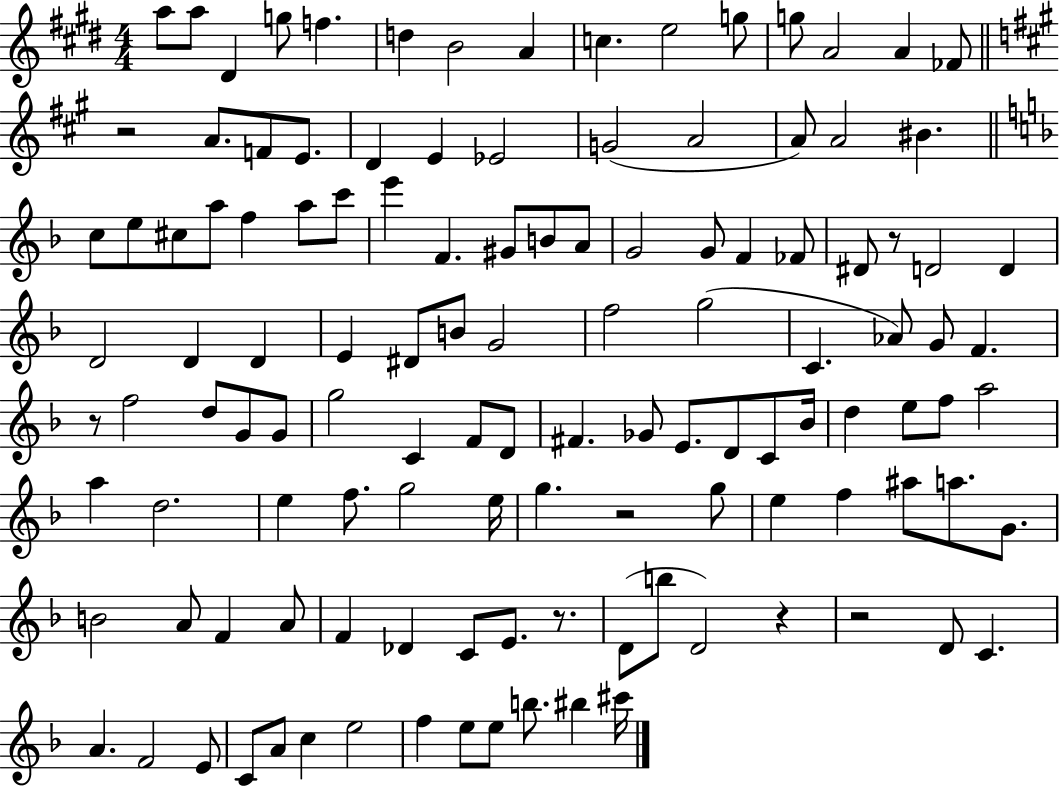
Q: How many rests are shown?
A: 7